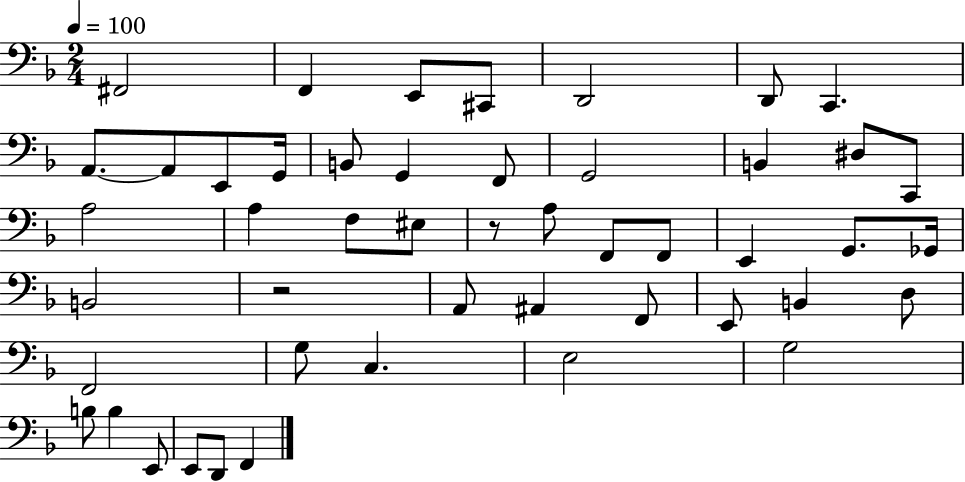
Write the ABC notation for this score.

X:1
T:
M:2/4
L:1/8
Q:1/4=100
K:F clef=bass
^F,,4 | F,,2 E,, ^C,, | D,,4 | D,, C,,3 |
A,,3/2- A,, E,, G,,/2 | =B,, G,,2 F,, | G,,4 | =B,,2 ^D, C,, |
A,4 | A,2 F, ^E, | z A, F,, F,, | E,,2 G,,3/2 _G,,/2 |
=B,,4 | z4 | A,, ^A,,2 F,, | E,, =B,,2 D, |
F,,4 | G, C,3 | E,4 | G,4 |
=B, =B,2 E,, | E,, D,, F,,2 |]